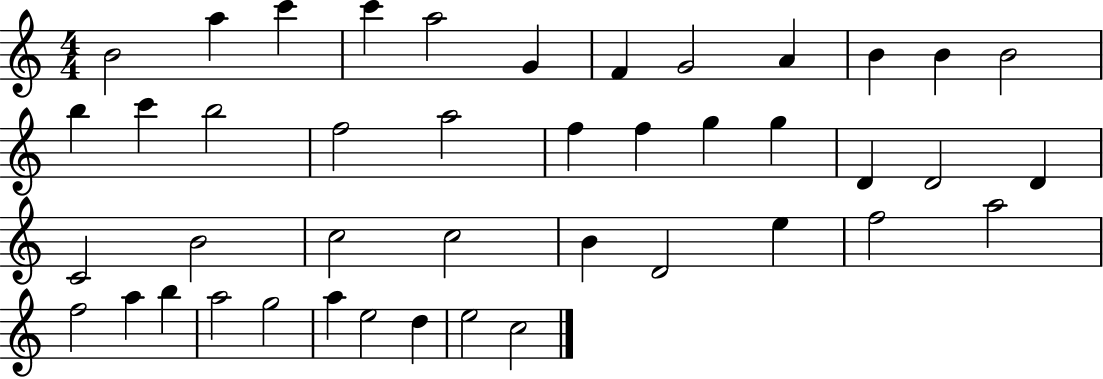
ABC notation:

X:1
T:
M:4/4
L:1/8
K:C
B4 a2 c'2 | c'2 a4 G2 | F2 G4 A2 | B2 B2 B4 |
b2 c'2 b4 | f4 a4 | f2 f2 g2 g2 | D2 D4 D2 |
C4 B4 | c4 c4 | B2 D4 e2 | f4 a4 |
f4 a2 b2 | a4 g4 | a2 e4 d2 | e4 c4 |]